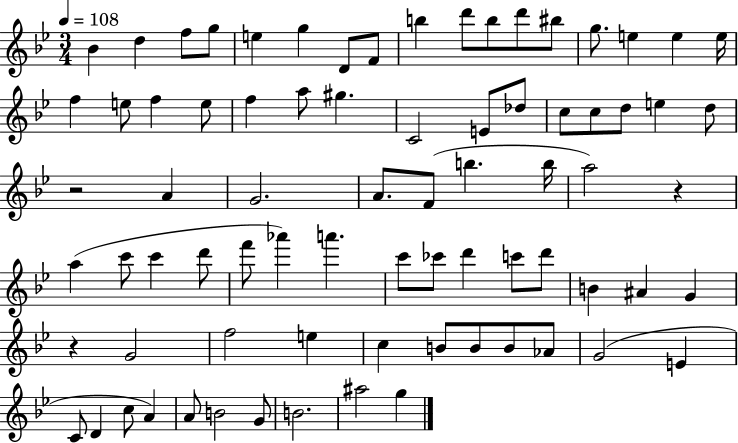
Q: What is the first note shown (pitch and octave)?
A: Bb4